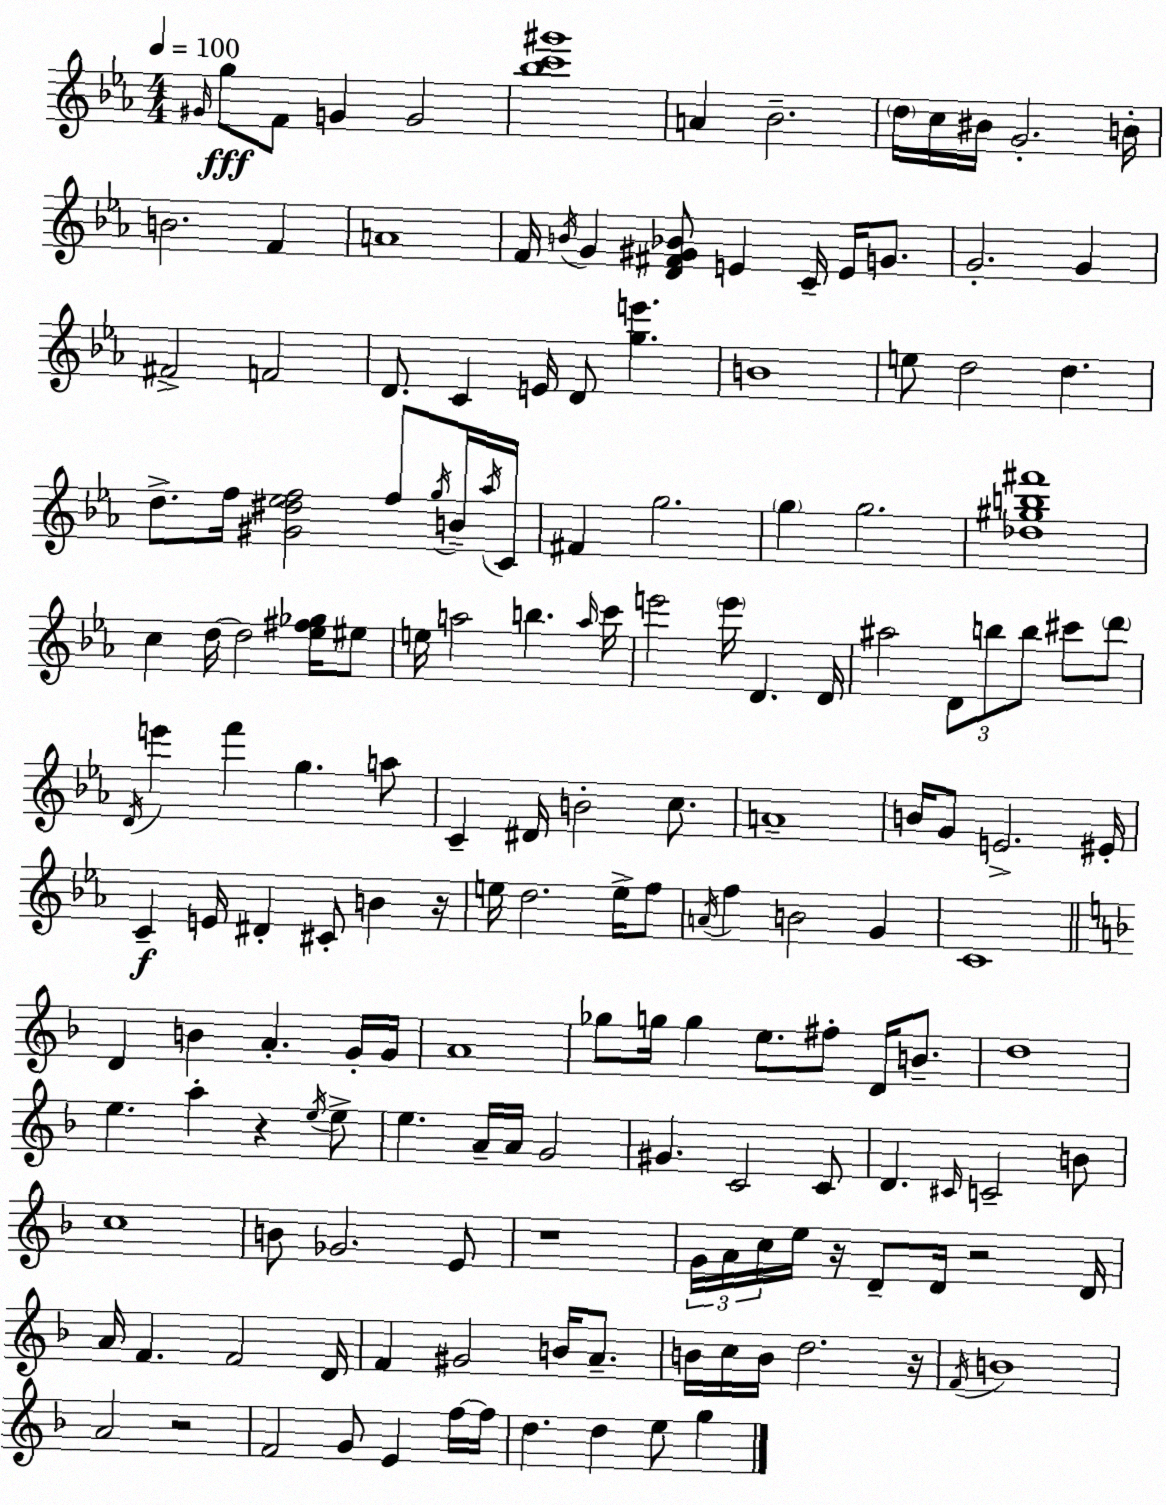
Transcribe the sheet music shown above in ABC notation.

X:1
T:
M:4/4
L:1/8
Q:1/4=100
K:Cm
{^G/2} !fff!=g F =G2 =G4 | [bc'^g']8 | =A2 !tenuto!B6 | d/2 c/2 ^B/2 .G6 .=B/2 |
=B6 F2 | =A8 | F/2 {/=B/2} G2 [D^F^G_B] =E2 !tenuto!C/2 =E/2 =G3/2 | .G6 G2 |
!accent!^F4 =F4 | D3/2 C2 =E/2 D [g=e']3 | =B8 | =e d4 d3 |
!accent!d3/2 f/2 [^G^def]4 f {/=g/2} !tenuto!=B/2 {/a/2} C/2 | ^F2 g6 | g2 g6 | [_d^g=b^f']8 |
c2 d/2- d4 [e^f_g]/2 ^e | =e/2 =a4 =b3 {=a/2} c'/2 | =e'4 =e'/2 D3 D/2 | ^a4 (3D =b =b ^c' d' |
{/D/2} =e'2 f'2 g3 =a | !tenuto!C2 ^D/2 .=B4 c3/2 | !tenuto!=A8 | =B/2 G !accent!=E6 .^E/2 |
!f!!tenuto!C2 =E/2 .^D2 .^C =B2 z/2 | =e/2 d6 !accent!=e/2 f | {/=A/2} f2 =B4 G2 | C8 ||
K:F
D2 =B2 .A3 .G/2 G/2 | A8 | _g =g/2 =g2 e3/2 .^f D/2 !tenuto!=B3/2 | d8 |
e3 .a2 z2 {/e/2} !accent!e | e3 !tenuto!A/2 A/2 G4 | ^G3 C4 C | D3 {^C/2} !tenuto!=C4 =B |
c8 | =B _G6 E | z8 | (3G/2 A/2 c/2 e/2 z/2 !tenuto!D D/2 z4 D/2 |
A/2 F3 F4 D/2 | F2 ^G4 =B/2 !tenuto!A3/2 | =B/2 c/2 =B/2 d6 z/2 | {/F/2} =B8 |
A4 z4 | F4 G E2 f/2- f/2 | d3 d2 e g2 |]